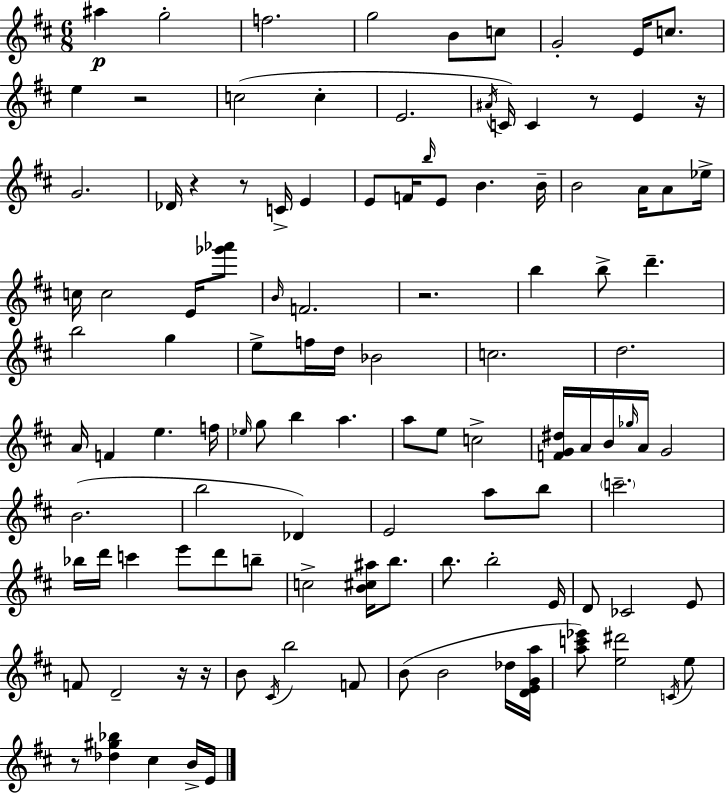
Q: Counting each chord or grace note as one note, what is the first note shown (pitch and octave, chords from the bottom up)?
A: A#5